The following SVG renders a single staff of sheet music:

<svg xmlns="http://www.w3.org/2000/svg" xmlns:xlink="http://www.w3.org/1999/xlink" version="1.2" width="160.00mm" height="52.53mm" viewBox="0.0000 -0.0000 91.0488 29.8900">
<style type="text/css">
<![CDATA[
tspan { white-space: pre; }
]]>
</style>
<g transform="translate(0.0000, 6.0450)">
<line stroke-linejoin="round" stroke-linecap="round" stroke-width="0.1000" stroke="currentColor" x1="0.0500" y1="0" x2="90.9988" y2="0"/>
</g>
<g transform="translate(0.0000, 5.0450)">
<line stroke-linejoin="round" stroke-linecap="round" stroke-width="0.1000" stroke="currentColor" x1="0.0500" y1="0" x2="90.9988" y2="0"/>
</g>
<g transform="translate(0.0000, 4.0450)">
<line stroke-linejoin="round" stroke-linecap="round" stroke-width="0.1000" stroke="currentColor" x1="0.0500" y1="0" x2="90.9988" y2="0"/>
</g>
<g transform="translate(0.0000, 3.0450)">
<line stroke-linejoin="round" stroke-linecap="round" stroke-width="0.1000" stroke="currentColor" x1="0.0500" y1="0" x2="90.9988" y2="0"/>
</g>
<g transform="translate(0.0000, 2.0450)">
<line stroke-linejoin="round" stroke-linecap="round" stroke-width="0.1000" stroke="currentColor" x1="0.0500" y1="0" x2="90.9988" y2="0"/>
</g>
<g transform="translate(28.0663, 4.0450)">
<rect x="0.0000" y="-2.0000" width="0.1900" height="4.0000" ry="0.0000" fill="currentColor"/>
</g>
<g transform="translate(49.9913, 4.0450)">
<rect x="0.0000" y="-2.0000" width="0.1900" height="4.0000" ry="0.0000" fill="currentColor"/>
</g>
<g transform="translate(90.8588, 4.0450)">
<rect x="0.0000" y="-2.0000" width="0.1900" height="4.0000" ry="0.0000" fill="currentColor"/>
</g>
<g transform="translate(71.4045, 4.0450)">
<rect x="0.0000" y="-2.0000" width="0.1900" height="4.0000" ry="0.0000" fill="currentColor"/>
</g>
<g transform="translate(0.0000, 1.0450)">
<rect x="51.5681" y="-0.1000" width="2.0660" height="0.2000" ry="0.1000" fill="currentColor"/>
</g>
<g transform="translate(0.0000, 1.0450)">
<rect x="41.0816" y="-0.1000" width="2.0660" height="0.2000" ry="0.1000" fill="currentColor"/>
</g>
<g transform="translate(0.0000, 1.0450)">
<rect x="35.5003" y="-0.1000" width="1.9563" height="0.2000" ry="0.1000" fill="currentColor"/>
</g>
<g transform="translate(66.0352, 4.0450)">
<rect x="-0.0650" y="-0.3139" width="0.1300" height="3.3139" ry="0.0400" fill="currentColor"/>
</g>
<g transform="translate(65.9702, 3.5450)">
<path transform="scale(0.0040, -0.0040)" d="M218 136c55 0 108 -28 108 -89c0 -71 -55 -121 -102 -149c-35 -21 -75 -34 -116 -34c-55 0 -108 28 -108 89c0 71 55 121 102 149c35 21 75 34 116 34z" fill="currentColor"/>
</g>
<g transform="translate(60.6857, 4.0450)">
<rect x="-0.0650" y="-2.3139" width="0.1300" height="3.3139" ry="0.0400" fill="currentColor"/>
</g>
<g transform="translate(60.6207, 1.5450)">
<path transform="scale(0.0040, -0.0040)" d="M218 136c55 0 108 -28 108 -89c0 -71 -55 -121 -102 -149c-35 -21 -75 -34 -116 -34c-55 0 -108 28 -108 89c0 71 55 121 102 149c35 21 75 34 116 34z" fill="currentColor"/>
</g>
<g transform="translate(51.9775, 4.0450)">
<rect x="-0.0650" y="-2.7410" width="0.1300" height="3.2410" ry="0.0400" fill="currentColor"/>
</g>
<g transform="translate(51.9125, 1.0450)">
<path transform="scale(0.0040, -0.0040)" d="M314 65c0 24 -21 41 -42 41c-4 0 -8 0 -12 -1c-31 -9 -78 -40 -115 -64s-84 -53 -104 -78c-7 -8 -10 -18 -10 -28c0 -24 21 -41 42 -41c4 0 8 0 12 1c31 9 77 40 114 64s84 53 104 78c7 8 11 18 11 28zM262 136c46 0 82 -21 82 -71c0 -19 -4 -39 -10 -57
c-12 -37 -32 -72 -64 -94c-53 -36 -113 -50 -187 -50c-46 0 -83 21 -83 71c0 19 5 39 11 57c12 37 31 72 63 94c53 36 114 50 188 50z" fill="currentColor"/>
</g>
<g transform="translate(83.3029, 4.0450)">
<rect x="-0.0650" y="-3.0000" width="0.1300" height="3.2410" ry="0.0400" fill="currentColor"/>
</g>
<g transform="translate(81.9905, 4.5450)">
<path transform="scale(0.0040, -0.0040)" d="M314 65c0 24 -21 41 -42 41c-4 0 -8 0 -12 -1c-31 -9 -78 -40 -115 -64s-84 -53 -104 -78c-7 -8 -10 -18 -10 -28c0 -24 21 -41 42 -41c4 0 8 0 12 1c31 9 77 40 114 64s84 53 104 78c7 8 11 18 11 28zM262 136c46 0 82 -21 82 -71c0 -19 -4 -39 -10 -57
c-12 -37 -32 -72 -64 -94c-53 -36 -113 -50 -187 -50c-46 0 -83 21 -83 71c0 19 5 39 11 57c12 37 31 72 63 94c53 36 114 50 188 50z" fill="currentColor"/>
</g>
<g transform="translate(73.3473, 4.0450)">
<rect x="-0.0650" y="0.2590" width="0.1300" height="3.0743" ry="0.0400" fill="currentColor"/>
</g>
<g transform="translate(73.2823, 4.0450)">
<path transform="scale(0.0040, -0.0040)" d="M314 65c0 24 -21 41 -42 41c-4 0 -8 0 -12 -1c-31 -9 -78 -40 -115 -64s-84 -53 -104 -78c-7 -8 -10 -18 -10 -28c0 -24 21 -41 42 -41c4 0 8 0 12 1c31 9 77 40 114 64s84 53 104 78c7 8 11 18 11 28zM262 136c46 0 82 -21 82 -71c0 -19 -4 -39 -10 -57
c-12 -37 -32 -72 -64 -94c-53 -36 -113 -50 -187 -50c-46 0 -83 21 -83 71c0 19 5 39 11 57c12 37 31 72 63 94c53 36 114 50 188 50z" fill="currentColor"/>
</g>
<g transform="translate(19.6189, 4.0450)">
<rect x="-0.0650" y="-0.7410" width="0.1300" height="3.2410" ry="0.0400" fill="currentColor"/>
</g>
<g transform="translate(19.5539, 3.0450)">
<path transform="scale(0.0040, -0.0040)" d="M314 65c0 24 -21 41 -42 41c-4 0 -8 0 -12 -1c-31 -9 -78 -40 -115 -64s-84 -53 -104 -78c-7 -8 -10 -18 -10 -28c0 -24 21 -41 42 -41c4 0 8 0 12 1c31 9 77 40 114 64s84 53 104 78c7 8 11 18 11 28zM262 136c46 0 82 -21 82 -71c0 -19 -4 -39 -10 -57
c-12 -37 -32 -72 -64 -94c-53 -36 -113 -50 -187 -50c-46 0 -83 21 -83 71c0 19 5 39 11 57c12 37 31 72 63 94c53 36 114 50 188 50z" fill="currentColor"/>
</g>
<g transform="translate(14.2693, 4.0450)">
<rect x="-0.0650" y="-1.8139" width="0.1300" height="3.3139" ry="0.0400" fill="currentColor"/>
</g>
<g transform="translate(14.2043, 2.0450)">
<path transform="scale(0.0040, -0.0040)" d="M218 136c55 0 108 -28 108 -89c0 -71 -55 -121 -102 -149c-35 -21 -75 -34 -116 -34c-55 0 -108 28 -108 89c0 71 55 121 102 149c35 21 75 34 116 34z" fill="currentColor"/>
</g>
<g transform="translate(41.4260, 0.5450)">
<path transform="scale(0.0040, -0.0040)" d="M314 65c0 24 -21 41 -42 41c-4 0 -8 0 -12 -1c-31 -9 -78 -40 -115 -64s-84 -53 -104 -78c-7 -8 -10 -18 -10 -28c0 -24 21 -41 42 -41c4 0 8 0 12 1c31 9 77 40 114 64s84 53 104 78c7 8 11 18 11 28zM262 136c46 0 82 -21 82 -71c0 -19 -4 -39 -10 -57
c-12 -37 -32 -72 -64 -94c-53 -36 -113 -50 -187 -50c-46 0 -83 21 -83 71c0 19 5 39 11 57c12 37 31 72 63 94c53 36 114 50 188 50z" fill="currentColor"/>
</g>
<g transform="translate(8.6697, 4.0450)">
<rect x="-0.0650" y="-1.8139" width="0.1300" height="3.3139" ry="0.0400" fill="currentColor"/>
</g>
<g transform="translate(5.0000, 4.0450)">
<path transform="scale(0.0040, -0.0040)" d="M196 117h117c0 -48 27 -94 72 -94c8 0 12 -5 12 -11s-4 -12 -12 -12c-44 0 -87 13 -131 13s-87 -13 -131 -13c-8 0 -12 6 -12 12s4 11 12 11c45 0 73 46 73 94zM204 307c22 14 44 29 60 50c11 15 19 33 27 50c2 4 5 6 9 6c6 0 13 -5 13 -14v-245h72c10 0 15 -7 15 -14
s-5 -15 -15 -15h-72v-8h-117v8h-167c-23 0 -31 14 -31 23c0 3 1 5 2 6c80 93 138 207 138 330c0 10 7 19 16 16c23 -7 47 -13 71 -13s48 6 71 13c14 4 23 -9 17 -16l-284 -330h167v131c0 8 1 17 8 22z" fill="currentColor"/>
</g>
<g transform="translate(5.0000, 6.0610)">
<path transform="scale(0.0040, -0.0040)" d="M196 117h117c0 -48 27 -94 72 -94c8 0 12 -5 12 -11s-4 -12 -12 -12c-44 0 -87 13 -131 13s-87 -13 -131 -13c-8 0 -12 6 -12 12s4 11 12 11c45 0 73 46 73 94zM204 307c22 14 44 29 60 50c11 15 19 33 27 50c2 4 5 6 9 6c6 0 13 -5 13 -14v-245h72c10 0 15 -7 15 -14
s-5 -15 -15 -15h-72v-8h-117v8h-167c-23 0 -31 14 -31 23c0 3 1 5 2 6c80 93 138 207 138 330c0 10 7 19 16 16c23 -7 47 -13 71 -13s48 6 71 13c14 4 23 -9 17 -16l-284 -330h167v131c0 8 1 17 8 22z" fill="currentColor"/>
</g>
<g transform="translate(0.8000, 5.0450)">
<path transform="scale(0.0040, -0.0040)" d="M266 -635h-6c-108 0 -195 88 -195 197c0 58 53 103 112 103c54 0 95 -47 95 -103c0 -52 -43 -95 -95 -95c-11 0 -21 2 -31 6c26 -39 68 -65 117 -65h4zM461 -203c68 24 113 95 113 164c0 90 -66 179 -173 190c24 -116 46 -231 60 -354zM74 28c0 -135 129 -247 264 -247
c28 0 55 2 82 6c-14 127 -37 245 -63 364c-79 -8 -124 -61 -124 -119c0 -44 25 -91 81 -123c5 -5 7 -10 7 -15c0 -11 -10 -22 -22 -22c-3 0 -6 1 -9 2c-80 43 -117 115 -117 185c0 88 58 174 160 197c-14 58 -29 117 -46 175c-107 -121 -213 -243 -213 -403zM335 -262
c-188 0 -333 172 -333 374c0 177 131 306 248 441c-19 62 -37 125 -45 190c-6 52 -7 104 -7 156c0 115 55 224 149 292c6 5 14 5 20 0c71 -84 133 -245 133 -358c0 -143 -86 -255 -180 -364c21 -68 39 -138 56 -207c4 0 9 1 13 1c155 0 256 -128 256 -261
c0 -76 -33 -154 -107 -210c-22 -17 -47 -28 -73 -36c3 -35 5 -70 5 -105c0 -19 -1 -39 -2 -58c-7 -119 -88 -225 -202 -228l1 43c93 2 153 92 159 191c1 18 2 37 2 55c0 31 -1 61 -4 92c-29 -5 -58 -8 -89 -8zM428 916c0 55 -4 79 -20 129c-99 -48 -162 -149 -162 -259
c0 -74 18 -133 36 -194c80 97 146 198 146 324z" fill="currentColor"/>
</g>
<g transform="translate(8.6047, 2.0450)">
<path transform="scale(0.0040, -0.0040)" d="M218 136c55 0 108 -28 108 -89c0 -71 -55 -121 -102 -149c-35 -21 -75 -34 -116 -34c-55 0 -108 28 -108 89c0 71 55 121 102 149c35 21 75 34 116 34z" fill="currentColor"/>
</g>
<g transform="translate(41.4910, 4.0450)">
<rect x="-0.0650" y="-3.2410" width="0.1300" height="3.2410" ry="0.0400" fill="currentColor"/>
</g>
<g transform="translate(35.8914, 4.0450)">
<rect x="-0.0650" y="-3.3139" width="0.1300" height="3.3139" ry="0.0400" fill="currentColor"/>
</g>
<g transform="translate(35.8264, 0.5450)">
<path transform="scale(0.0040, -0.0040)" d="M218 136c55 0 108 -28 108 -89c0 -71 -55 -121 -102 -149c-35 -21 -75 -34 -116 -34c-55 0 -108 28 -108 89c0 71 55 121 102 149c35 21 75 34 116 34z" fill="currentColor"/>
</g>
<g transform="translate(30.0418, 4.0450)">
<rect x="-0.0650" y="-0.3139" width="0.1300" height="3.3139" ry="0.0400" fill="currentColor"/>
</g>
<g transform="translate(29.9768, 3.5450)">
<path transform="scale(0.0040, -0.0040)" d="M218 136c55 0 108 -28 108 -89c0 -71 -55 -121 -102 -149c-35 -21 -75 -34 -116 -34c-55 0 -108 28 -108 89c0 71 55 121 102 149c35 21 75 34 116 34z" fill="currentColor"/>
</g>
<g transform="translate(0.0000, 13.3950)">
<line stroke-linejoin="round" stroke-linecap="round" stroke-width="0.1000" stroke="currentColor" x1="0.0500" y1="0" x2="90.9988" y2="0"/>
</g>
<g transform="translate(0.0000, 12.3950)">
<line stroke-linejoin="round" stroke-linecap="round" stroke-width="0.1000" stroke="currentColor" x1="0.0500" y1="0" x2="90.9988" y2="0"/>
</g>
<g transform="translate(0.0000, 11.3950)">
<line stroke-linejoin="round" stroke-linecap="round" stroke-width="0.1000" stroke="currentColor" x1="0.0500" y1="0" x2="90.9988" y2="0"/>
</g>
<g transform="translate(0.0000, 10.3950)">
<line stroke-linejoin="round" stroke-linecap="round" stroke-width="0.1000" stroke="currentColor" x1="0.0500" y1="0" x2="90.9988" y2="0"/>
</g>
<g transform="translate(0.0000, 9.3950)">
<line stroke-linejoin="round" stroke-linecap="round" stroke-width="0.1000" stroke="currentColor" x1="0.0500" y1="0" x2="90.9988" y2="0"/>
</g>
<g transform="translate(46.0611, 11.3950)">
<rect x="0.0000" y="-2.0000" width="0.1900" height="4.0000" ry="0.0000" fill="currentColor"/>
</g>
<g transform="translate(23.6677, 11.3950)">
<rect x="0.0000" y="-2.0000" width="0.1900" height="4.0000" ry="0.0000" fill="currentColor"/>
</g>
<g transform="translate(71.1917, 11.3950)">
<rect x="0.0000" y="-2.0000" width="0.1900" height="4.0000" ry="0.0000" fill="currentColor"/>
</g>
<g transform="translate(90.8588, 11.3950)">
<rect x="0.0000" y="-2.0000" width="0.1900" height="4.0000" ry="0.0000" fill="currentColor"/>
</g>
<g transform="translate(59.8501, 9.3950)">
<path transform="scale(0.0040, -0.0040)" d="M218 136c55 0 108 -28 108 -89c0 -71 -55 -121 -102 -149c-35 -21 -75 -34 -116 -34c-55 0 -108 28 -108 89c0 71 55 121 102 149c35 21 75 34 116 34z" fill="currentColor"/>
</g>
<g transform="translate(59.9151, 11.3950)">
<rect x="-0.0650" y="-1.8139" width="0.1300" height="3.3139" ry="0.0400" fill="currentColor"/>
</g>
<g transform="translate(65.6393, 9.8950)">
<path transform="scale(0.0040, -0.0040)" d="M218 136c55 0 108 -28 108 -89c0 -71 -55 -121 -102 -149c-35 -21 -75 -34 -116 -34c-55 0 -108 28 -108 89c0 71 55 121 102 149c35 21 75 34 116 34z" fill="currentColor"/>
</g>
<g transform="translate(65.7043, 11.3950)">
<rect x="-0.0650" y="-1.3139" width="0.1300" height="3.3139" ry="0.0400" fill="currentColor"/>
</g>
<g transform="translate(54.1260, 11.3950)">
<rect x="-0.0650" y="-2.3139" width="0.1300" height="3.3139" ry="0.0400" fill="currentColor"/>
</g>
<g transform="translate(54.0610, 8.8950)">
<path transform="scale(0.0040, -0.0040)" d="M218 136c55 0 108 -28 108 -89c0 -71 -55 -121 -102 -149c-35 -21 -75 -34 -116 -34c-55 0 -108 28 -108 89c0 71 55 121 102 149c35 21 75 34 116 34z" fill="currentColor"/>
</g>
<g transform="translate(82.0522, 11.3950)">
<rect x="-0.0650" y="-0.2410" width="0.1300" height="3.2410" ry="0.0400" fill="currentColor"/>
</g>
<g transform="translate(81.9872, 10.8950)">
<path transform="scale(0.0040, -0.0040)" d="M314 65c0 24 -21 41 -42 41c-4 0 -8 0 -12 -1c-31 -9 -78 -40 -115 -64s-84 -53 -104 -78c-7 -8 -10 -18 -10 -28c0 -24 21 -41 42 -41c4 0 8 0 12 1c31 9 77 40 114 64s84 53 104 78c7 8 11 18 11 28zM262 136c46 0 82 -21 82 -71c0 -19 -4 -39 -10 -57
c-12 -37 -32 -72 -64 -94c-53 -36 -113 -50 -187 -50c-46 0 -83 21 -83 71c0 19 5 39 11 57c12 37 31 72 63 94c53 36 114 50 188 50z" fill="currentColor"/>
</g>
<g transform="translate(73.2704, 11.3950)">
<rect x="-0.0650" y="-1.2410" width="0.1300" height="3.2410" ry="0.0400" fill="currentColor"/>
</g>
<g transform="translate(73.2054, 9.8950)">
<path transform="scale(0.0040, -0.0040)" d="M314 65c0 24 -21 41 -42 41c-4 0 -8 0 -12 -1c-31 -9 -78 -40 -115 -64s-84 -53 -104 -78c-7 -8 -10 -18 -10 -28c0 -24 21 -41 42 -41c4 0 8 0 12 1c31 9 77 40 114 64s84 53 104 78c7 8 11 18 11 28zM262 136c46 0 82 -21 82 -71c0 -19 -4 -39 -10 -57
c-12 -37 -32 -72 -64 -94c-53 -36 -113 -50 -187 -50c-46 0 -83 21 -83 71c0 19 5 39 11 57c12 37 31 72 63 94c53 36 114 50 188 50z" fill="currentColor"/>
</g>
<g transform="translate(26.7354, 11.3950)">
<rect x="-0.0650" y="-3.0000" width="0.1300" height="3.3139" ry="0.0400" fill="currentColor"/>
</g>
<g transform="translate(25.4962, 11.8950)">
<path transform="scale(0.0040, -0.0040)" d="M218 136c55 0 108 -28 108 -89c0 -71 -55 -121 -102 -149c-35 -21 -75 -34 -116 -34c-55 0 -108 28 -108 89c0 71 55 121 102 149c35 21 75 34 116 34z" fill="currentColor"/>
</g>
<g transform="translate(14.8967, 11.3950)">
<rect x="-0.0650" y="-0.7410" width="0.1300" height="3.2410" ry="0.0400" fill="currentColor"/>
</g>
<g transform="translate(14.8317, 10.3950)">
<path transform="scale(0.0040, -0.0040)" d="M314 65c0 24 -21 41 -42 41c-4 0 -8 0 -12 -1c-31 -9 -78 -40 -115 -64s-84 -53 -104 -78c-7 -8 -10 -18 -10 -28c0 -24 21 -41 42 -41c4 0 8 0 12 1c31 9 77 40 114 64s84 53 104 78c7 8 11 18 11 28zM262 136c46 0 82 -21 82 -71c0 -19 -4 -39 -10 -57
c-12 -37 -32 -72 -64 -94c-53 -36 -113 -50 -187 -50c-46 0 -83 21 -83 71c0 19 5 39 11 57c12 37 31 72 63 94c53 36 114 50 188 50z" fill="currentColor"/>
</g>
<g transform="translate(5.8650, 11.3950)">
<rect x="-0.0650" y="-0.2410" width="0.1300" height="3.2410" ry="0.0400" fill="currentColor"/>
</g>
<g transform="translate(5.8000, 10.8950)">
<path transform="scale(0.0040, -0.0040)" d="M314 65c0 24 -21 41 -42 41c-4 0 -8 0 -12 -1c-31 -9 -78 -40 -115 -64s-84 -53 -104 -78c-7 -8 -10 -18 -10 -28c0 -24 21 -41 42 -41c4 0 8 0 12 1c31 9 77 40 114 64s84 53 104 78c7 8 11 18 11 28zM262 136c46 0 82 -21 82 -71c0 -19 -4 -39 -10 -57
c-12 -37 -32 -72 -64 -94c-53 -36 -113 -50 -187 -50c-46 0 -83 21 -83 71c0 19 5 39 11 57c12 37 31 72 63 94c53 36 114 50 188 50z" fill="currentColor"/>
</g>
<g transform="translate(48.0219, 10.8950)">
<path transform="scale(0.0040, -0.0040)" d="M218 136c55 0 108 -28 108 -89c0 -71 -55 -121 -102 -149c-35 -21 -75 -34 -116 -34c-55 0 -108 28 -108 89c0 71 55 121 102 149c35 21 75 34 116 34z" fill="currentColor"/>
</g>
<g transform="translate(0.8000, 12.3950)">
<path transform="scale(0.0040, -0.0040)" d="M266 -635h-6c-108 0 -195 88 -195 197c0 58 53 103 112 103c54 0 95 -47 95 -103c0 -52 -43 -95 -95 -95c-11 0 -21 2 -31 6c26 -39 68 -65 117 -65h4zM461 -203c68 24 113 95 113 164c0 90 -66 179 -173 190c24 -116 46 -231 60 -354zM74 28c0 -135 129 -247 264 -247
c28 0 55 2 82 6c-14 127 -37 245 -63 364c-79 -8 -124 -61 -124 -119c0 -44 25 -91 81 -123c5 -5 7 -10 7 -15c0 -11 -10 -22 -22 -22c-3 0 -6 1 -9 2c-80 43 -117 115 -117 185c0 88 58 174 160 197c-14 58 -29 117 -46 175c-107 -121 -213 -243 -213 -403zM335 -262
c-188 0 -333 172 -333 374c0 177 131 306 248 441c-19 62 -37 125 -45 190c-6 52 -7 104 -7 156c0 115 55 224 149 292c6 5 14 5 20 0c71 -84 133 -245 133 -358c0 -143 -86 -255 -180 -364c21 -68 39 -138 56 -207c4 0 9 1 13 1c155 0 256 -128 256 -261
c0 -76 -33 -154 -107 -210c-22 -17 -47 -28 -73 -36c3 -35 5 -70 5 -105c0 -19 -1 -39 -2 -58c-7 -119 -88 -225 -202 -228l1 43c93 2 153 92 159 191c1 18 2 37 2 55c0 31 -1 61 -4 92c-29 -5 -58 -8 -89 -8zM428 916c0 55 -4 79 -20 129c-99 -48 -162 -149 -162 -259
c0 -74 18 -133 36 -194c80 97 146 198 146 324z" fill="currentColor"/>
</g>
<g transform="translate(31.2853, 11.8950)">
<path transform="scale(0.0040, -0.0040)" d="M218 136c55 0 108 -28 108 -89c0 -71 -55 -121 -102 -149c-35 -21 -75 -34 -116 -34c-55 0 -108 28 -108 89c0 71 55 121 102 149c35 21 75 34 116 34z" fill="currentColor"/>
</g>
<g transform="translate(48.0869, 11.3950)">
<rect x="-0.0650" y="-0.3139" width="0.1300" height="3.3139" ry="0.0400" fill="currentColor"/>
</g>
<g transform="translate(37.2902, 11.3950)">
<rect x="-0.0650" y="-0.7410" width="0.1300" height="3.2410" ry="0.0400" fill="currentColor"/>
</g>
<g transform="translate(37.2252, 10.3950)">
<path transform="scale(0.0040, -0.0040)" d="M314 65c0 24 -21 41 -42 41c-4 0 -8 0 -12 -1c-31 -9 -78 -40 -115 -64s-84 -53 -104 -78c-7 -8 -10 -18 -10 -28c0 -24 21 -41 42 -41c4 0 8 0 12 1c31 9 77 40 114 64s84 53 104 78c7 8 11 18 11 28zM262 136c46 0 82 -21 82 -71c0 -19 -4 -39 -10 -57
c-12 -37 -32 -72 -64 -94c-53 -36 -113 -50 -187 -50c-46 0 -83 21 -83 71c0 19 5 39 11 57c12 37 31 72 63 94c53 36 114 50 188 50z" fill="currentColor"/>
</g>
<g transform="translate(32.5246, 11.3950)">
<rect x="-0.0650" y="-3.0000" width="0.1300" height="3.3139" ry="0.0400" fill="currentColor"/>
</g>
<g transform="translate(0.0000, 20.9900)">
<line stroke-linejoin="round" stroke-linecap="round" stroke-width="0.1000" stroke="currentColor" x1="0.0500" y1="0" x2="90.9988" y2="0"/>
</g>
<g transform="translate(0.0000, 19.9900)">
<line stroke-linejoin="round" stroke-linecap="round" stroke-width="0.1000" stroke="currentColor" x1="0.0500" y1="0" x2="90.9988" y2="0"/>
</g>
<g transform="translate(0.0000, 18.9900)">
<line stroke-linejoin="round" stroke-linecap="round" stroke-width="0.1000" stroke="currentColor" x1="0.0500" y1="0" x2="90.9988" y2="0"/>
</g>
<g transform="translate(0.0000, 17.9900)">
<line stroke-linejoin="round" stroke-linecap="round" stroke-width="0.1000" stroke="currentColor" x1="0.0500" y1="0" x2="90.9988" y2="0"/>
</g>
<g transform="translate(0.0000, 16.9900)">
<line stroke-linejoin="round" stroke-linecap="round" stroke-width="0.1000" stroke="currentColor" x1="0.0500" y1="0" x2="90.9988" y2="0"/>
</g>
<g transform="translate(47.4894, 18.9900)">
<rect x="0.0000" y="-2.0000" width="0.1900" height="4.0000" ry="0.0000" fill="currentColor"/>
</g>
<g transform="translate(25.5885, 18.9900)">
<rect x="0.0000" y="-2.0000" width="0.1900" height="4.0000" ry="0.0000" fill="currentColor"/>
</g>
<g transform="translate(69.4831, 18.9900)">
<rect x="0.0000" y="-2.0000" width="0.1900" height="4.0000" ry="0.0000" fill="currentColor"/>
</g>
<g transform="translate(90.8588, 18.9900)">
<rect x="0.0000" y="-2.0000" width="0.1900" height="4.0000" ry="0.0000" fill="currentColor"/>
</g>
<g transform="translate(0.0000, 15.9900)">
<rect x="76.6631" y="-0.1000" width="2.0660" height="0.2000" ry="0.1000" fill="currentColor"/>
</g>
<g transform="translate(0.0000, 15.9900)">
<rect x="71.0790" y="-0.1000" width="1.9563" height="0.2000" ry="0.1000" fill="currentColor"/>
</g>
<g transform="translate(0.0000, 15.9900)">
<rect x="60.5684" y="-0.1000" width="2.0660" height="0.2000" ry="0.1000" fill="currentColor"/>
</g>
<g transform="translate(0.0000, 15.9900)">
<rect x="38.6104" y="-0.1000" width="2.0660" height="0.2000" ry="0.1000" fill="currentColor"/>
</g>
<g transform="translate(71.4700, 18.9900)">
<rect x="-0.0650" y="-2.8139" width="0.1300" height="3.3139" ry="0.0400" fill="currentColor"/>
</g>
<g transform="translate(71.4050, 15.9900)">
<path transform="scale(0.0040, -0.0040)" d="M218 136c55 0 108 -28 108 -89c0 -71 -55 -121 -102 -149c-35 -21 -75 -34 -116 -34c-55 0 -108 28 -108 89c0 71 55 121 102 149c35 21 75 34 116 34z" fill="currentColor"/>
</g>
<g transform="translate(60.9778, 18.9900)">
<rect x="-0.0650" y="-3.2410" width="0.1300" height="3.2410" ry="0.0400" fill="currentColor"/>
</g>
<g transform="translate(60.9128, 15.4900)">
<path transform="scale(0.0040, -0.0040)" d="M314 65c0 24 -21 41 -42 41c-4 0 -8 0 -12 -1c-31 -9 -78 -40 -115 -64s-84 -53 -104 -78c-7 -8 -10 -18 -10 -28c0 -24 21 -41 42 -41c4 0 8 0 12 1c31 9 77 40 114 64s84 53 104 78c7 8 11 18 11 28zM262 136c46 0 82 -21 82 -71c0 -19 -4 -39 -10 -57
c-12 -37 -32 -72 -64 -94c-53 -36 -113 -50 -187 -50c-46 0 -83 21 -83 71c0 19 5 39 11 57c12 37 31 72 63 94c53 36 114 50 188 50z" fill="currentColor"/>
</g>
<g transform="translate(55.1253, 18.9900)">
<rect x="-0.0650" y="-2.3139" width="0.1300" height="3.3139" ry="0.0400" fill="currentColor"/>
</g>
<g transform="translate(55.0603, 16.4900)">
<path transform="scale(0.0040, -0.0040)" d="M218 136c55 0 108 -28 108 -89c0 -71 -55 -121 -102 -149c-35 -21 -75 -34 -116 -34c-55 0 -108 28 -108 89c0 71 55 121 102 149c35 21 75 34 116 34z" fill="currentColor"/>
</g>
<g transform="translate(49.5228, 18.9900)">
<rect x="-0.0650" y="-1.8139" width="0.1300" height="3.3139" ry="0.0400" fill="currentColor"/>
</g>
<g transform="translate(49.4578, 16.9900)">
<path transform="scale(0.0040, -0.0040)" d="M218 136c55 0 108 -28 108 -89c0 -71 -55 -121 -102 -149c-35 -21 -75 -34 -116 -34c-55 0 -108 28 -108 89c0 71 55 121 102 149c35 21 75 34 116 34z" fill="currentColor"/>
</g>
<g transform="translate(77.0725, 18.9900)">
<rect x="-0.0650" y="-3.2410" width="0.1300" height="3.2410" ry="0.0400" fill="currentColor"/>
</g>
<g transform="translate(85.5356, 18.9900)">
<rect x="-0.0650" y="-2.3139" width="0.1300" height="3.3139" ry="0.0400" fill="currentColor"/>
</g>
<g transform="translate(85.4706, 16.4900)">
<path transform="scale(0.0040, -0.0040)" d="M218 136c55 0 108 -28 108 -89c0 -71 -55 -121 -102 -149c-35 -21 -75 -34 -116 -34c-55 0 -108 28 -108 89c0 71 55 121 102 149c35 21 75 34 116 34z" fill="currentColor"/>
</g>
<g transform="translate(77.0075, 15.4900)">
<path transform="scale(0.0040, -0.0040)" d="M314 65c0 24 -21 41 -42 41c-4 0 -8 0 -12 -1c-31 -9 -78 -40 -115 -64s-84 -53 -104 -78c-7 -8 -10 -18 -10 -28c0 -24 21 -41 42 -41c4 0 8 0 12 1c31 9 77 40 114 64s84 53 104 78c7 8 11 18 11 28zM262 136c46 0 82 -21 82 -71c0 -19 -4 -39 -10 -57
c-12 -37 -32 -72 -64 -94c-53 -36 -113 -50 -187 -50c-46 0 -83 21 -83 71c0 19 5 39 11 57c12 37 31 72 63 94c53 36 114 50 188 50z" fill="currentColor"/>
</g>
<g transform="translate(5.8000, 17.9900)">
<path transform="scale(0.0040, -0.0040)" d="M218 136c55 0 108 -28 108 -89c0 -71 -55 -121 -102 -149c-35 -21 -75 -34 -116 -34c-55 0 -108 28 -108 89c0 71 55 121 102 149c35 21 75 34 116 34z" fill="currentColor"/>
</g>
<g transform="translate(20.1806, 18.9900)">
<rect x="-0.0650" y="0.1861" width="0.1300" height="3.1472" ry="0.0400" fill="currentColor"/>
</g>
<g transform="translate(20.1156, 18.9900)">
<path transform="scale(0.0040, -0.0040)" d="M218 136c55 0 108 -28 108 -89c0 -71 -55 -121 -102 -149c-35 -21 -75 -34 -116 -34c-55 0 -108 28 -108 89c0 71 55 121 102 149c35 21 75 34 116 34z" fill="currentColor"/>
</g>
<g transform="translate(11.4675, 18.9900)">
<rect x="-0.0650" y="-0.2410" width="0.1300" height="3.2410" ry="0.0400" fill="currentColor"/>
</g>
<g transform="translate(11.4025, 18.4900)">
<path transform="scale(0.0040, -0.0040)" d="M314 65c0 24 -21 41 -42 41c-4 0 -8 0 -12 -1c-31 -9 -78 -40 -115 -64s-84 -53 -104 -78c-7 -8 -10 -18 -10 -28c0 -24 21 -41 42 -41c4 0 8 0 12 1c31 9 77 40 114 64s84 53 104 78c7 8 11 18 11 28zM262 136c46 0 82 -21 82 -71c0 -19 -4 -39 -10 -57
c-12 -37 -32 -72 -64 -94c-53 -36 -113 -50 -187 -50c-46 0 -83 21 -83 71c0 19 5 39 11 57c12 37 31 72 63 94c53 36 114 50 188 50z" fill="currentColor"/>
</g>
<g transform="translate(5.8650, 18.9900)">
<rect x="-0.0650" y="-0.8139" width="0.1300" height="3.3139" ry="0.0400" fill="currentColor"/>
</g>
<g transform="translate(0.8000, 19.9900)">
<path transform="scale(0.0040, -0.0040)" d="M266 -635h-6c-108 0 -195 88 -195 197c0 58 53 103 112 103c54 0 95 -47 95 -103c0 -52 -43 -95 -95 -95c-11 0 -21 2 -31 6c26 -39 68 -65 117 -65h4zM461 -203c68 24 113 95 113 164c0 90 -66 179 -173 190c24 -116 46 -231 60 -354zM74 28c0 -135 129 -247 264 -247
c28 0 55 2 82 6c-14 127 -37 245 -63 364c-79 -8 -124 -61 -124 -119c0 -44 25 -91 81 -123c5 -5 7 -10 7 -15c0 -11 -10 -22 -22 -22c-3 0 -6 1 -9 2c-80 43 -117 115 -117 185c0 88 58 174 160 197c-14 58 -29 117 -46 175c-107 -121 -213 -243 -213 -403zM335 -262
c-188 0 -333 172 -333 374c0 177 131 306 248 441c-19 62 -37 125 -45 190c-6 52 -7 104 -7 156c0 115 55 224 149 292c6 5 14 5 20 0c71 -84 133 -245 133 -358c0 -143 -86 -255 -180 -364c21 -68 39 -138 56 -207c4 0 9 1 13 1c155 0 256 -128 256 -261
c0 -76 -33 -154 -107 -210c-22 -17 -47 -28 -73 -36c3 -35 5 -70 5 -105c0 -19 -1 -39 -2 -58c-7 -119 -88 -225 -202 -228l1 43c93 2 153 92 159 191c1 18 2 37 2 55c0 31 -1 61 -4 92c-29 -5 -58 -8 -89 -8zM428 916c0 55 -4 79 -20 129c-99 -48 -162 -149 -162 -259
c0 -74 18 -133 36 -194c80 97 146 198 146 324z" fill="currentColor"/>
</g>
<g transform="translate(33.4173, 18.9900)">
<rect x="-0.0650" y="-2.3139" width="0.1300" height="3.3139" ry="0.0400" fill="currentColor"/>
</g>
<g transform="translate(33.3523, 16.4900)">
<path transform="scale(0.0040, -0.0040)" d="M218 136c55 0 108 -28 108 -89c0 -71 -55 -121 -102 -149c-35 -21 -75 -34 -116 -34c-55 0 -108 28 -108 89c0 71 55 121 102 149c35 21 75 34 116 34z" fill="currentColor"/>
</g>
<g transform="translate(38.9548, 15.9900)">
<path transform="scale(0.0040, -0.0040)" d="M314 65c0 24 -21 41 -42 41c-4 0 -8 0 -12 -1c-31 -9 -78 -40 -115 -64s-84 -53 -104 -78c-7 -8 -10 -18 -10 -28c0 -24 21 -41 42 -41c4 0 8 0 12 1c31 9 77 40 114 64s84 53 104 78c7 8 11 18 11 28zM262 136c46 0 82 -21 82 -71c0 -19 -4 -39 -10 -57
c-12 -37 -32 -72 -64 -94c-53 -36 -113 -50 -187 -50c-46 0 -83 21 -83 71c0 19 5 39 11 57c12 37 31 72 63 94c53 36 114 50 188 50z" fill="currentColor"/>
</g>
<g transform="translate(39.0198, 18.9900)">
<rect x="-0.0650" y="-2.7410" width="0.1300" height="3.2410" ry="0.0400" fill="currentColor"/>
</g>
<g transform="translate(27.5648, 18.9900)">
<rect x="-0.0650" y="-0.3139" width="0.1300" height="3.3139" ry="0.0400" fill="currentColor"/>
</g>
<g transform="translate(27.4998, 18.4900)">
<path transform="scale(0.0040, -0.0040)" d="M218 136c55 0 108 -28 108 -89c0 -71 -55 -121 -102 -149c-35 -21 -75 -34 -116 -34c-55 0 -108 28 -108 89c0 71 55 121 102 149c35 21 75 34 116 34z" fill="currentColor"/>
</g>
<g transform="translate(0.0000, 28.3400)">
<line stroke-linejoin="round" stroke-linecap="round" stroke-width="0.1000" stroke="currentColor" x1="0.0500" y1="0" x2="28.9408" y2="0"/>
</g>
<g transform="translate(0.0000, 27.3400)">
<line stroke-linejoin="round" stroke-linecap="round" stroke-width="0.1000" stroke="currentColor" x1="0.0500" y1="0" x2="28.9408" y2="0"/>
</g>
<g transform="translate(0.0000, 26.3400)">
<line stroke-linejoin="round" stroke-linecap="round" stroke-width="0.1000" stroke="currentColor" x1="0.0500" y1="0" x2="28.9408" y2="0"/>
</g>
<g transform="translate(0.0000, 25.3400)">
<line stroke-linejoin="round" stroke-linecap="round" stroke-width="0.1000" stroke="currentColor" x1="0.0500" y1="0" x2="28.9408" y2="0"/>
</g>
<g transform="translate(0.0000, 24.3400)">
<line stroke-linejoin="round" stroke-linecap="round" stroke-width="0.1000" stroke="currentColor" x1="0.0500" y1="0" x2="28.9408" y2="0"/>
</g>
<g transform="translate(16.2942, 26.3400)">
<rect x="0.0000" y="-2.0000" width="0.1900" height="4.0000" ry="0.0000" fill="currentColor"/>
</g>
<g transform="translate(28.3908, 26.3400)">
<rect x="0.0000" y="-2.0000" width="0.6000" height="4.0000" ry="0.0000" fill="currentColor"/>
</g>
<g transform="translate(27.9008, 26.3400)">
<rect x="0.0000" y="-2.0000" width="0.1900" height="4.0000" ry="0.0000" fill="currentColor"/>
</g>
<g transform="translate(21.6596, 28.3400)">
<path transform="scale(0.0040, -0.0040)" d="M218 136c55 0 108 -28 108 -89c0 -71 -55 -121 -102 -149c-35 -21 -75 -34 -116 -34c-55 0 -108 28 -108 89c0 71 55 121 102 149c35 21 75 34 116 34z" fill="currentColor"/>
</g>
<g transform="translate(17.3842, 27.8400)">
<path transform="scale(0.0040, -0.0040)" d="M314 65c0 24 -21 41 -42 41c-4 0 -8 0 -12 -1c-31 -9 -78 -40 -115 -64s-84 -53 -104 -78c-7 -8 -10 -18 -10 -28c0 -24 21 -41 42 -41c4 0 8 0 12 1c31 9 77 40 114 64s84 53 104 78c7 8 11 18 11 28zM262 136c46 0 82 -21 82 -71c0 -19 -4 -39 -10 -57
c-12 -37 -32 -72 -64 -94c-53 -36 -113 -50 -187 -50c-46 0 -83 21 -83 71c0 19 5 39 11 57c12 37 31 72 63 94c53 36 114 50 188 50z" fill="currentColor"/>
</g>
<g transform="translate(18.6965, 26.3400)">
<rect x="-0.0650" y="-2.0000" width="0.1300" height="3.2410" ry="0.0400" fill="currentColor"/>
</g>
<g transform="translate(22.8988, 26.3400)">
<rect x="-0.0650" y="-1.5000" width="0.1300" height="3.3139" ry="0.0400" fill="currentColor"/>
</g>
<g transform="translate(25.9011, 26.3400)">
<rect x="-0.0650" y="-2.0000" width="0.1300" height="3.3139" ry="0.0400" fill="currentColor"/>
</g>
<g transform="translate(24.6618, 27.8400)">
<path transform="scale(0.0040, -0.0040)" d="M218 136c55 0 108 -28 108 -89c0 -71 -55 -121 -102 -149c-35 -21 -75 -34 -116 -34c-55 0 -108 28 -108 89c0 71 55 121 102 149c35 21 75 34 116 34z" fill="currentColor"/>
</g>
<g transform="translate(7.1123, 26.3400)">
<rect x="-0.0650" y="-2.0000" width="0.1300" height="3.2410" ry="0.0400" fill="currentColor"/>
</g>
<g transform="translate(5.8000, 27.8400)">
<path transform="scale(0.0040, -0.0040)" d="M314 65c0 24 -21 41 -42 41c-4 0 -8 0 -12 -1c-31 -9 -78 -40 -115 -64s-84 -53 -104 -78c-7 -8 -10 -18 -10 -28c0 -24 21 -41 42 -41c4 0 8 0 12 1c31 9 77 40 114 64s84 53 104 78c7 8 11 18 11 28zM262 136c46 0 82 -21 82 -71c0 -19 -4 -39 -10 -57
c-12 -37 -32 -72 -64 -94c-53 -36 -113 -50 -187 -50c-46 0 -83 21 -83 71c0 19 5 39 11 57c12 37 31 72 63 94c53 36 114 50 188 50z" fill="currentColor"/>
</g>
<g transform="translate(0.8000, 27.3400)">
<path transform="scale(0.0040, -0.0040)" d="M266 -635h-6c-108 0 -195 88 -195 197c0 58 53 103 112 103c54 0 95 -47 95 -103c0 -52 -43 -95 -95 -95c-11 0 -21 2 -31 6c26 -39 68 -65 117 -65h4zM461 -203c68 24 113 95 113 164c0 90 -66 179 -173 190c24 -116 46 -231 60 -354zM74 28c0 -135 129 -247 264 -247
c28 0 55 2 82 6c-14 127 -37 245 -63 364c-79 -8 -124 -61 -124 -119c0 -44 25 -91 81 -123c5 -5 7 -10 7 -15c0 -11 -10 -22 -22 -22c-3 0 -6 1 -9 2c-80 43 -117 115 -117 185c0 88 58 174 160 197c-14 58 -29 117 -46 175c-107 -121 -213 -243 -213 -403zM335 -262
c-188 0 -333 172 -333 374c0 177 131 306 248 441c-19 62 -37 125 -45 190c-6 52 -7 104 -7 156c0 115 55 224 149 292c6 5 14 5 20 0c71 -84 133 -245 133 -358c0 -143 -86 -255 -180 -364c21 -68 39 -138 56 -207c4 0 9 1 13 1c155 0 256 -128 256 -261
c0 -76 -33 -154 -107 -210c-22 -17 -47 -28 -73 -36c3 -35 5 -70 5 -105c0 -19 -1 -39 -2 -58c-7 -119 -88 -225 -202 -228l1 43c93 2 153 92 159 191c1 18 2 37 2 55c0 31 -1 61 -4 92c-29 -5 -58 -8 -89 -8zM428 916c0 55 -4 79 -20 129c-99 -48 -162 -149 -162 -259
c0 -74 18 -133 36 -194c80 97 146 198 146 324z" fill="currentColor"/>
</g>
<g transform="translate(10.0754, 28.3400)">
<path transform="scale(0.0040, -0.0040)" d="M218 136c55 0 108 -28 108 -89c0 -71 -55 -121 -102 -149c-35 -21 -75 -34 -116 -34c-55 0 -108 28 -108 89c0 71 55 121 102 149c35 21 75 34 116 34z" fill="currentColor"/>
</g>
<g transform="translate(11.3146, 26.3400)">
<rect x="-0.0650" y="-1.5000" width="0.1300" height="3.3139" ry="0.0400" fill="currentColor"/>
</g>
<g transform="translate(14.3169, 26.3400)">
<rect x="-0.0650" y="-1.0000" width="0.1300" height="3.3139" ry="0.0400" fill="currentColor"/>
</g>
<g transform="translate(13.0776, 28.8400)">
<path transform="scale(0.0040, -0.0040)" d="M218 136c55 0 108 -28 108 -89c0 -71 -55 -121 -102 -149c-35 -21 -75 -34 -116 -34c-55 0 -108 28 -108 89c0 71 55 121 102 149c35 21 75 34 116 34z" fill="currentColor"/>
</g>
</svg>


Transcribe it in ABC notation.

X:1
T:
M:4/4
L:1/8
K:C
f2 f2 d4 | c2 b2 b4 | a4 g2 c2 | B4 A4 |
c4 d4 | A2 A2 d4 | c2 g2 f2 e2 | e4 c4 |
d2 c4 B2 | c2 g2 a4 | f2 g2 b4 | a2 b4 g2 |
F4 E2 D2 | F4 E2 F2 |]